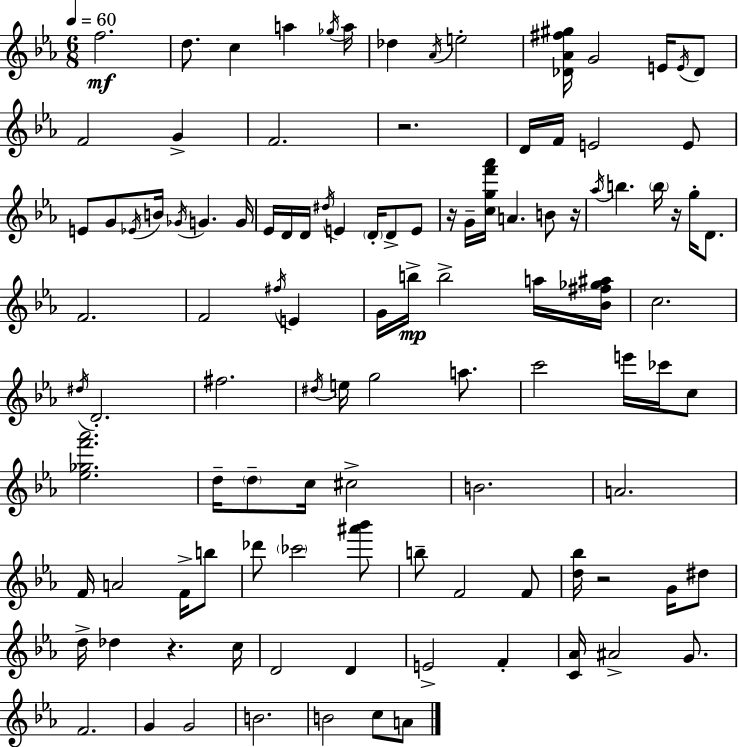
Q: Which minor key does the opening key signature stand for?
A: C minor